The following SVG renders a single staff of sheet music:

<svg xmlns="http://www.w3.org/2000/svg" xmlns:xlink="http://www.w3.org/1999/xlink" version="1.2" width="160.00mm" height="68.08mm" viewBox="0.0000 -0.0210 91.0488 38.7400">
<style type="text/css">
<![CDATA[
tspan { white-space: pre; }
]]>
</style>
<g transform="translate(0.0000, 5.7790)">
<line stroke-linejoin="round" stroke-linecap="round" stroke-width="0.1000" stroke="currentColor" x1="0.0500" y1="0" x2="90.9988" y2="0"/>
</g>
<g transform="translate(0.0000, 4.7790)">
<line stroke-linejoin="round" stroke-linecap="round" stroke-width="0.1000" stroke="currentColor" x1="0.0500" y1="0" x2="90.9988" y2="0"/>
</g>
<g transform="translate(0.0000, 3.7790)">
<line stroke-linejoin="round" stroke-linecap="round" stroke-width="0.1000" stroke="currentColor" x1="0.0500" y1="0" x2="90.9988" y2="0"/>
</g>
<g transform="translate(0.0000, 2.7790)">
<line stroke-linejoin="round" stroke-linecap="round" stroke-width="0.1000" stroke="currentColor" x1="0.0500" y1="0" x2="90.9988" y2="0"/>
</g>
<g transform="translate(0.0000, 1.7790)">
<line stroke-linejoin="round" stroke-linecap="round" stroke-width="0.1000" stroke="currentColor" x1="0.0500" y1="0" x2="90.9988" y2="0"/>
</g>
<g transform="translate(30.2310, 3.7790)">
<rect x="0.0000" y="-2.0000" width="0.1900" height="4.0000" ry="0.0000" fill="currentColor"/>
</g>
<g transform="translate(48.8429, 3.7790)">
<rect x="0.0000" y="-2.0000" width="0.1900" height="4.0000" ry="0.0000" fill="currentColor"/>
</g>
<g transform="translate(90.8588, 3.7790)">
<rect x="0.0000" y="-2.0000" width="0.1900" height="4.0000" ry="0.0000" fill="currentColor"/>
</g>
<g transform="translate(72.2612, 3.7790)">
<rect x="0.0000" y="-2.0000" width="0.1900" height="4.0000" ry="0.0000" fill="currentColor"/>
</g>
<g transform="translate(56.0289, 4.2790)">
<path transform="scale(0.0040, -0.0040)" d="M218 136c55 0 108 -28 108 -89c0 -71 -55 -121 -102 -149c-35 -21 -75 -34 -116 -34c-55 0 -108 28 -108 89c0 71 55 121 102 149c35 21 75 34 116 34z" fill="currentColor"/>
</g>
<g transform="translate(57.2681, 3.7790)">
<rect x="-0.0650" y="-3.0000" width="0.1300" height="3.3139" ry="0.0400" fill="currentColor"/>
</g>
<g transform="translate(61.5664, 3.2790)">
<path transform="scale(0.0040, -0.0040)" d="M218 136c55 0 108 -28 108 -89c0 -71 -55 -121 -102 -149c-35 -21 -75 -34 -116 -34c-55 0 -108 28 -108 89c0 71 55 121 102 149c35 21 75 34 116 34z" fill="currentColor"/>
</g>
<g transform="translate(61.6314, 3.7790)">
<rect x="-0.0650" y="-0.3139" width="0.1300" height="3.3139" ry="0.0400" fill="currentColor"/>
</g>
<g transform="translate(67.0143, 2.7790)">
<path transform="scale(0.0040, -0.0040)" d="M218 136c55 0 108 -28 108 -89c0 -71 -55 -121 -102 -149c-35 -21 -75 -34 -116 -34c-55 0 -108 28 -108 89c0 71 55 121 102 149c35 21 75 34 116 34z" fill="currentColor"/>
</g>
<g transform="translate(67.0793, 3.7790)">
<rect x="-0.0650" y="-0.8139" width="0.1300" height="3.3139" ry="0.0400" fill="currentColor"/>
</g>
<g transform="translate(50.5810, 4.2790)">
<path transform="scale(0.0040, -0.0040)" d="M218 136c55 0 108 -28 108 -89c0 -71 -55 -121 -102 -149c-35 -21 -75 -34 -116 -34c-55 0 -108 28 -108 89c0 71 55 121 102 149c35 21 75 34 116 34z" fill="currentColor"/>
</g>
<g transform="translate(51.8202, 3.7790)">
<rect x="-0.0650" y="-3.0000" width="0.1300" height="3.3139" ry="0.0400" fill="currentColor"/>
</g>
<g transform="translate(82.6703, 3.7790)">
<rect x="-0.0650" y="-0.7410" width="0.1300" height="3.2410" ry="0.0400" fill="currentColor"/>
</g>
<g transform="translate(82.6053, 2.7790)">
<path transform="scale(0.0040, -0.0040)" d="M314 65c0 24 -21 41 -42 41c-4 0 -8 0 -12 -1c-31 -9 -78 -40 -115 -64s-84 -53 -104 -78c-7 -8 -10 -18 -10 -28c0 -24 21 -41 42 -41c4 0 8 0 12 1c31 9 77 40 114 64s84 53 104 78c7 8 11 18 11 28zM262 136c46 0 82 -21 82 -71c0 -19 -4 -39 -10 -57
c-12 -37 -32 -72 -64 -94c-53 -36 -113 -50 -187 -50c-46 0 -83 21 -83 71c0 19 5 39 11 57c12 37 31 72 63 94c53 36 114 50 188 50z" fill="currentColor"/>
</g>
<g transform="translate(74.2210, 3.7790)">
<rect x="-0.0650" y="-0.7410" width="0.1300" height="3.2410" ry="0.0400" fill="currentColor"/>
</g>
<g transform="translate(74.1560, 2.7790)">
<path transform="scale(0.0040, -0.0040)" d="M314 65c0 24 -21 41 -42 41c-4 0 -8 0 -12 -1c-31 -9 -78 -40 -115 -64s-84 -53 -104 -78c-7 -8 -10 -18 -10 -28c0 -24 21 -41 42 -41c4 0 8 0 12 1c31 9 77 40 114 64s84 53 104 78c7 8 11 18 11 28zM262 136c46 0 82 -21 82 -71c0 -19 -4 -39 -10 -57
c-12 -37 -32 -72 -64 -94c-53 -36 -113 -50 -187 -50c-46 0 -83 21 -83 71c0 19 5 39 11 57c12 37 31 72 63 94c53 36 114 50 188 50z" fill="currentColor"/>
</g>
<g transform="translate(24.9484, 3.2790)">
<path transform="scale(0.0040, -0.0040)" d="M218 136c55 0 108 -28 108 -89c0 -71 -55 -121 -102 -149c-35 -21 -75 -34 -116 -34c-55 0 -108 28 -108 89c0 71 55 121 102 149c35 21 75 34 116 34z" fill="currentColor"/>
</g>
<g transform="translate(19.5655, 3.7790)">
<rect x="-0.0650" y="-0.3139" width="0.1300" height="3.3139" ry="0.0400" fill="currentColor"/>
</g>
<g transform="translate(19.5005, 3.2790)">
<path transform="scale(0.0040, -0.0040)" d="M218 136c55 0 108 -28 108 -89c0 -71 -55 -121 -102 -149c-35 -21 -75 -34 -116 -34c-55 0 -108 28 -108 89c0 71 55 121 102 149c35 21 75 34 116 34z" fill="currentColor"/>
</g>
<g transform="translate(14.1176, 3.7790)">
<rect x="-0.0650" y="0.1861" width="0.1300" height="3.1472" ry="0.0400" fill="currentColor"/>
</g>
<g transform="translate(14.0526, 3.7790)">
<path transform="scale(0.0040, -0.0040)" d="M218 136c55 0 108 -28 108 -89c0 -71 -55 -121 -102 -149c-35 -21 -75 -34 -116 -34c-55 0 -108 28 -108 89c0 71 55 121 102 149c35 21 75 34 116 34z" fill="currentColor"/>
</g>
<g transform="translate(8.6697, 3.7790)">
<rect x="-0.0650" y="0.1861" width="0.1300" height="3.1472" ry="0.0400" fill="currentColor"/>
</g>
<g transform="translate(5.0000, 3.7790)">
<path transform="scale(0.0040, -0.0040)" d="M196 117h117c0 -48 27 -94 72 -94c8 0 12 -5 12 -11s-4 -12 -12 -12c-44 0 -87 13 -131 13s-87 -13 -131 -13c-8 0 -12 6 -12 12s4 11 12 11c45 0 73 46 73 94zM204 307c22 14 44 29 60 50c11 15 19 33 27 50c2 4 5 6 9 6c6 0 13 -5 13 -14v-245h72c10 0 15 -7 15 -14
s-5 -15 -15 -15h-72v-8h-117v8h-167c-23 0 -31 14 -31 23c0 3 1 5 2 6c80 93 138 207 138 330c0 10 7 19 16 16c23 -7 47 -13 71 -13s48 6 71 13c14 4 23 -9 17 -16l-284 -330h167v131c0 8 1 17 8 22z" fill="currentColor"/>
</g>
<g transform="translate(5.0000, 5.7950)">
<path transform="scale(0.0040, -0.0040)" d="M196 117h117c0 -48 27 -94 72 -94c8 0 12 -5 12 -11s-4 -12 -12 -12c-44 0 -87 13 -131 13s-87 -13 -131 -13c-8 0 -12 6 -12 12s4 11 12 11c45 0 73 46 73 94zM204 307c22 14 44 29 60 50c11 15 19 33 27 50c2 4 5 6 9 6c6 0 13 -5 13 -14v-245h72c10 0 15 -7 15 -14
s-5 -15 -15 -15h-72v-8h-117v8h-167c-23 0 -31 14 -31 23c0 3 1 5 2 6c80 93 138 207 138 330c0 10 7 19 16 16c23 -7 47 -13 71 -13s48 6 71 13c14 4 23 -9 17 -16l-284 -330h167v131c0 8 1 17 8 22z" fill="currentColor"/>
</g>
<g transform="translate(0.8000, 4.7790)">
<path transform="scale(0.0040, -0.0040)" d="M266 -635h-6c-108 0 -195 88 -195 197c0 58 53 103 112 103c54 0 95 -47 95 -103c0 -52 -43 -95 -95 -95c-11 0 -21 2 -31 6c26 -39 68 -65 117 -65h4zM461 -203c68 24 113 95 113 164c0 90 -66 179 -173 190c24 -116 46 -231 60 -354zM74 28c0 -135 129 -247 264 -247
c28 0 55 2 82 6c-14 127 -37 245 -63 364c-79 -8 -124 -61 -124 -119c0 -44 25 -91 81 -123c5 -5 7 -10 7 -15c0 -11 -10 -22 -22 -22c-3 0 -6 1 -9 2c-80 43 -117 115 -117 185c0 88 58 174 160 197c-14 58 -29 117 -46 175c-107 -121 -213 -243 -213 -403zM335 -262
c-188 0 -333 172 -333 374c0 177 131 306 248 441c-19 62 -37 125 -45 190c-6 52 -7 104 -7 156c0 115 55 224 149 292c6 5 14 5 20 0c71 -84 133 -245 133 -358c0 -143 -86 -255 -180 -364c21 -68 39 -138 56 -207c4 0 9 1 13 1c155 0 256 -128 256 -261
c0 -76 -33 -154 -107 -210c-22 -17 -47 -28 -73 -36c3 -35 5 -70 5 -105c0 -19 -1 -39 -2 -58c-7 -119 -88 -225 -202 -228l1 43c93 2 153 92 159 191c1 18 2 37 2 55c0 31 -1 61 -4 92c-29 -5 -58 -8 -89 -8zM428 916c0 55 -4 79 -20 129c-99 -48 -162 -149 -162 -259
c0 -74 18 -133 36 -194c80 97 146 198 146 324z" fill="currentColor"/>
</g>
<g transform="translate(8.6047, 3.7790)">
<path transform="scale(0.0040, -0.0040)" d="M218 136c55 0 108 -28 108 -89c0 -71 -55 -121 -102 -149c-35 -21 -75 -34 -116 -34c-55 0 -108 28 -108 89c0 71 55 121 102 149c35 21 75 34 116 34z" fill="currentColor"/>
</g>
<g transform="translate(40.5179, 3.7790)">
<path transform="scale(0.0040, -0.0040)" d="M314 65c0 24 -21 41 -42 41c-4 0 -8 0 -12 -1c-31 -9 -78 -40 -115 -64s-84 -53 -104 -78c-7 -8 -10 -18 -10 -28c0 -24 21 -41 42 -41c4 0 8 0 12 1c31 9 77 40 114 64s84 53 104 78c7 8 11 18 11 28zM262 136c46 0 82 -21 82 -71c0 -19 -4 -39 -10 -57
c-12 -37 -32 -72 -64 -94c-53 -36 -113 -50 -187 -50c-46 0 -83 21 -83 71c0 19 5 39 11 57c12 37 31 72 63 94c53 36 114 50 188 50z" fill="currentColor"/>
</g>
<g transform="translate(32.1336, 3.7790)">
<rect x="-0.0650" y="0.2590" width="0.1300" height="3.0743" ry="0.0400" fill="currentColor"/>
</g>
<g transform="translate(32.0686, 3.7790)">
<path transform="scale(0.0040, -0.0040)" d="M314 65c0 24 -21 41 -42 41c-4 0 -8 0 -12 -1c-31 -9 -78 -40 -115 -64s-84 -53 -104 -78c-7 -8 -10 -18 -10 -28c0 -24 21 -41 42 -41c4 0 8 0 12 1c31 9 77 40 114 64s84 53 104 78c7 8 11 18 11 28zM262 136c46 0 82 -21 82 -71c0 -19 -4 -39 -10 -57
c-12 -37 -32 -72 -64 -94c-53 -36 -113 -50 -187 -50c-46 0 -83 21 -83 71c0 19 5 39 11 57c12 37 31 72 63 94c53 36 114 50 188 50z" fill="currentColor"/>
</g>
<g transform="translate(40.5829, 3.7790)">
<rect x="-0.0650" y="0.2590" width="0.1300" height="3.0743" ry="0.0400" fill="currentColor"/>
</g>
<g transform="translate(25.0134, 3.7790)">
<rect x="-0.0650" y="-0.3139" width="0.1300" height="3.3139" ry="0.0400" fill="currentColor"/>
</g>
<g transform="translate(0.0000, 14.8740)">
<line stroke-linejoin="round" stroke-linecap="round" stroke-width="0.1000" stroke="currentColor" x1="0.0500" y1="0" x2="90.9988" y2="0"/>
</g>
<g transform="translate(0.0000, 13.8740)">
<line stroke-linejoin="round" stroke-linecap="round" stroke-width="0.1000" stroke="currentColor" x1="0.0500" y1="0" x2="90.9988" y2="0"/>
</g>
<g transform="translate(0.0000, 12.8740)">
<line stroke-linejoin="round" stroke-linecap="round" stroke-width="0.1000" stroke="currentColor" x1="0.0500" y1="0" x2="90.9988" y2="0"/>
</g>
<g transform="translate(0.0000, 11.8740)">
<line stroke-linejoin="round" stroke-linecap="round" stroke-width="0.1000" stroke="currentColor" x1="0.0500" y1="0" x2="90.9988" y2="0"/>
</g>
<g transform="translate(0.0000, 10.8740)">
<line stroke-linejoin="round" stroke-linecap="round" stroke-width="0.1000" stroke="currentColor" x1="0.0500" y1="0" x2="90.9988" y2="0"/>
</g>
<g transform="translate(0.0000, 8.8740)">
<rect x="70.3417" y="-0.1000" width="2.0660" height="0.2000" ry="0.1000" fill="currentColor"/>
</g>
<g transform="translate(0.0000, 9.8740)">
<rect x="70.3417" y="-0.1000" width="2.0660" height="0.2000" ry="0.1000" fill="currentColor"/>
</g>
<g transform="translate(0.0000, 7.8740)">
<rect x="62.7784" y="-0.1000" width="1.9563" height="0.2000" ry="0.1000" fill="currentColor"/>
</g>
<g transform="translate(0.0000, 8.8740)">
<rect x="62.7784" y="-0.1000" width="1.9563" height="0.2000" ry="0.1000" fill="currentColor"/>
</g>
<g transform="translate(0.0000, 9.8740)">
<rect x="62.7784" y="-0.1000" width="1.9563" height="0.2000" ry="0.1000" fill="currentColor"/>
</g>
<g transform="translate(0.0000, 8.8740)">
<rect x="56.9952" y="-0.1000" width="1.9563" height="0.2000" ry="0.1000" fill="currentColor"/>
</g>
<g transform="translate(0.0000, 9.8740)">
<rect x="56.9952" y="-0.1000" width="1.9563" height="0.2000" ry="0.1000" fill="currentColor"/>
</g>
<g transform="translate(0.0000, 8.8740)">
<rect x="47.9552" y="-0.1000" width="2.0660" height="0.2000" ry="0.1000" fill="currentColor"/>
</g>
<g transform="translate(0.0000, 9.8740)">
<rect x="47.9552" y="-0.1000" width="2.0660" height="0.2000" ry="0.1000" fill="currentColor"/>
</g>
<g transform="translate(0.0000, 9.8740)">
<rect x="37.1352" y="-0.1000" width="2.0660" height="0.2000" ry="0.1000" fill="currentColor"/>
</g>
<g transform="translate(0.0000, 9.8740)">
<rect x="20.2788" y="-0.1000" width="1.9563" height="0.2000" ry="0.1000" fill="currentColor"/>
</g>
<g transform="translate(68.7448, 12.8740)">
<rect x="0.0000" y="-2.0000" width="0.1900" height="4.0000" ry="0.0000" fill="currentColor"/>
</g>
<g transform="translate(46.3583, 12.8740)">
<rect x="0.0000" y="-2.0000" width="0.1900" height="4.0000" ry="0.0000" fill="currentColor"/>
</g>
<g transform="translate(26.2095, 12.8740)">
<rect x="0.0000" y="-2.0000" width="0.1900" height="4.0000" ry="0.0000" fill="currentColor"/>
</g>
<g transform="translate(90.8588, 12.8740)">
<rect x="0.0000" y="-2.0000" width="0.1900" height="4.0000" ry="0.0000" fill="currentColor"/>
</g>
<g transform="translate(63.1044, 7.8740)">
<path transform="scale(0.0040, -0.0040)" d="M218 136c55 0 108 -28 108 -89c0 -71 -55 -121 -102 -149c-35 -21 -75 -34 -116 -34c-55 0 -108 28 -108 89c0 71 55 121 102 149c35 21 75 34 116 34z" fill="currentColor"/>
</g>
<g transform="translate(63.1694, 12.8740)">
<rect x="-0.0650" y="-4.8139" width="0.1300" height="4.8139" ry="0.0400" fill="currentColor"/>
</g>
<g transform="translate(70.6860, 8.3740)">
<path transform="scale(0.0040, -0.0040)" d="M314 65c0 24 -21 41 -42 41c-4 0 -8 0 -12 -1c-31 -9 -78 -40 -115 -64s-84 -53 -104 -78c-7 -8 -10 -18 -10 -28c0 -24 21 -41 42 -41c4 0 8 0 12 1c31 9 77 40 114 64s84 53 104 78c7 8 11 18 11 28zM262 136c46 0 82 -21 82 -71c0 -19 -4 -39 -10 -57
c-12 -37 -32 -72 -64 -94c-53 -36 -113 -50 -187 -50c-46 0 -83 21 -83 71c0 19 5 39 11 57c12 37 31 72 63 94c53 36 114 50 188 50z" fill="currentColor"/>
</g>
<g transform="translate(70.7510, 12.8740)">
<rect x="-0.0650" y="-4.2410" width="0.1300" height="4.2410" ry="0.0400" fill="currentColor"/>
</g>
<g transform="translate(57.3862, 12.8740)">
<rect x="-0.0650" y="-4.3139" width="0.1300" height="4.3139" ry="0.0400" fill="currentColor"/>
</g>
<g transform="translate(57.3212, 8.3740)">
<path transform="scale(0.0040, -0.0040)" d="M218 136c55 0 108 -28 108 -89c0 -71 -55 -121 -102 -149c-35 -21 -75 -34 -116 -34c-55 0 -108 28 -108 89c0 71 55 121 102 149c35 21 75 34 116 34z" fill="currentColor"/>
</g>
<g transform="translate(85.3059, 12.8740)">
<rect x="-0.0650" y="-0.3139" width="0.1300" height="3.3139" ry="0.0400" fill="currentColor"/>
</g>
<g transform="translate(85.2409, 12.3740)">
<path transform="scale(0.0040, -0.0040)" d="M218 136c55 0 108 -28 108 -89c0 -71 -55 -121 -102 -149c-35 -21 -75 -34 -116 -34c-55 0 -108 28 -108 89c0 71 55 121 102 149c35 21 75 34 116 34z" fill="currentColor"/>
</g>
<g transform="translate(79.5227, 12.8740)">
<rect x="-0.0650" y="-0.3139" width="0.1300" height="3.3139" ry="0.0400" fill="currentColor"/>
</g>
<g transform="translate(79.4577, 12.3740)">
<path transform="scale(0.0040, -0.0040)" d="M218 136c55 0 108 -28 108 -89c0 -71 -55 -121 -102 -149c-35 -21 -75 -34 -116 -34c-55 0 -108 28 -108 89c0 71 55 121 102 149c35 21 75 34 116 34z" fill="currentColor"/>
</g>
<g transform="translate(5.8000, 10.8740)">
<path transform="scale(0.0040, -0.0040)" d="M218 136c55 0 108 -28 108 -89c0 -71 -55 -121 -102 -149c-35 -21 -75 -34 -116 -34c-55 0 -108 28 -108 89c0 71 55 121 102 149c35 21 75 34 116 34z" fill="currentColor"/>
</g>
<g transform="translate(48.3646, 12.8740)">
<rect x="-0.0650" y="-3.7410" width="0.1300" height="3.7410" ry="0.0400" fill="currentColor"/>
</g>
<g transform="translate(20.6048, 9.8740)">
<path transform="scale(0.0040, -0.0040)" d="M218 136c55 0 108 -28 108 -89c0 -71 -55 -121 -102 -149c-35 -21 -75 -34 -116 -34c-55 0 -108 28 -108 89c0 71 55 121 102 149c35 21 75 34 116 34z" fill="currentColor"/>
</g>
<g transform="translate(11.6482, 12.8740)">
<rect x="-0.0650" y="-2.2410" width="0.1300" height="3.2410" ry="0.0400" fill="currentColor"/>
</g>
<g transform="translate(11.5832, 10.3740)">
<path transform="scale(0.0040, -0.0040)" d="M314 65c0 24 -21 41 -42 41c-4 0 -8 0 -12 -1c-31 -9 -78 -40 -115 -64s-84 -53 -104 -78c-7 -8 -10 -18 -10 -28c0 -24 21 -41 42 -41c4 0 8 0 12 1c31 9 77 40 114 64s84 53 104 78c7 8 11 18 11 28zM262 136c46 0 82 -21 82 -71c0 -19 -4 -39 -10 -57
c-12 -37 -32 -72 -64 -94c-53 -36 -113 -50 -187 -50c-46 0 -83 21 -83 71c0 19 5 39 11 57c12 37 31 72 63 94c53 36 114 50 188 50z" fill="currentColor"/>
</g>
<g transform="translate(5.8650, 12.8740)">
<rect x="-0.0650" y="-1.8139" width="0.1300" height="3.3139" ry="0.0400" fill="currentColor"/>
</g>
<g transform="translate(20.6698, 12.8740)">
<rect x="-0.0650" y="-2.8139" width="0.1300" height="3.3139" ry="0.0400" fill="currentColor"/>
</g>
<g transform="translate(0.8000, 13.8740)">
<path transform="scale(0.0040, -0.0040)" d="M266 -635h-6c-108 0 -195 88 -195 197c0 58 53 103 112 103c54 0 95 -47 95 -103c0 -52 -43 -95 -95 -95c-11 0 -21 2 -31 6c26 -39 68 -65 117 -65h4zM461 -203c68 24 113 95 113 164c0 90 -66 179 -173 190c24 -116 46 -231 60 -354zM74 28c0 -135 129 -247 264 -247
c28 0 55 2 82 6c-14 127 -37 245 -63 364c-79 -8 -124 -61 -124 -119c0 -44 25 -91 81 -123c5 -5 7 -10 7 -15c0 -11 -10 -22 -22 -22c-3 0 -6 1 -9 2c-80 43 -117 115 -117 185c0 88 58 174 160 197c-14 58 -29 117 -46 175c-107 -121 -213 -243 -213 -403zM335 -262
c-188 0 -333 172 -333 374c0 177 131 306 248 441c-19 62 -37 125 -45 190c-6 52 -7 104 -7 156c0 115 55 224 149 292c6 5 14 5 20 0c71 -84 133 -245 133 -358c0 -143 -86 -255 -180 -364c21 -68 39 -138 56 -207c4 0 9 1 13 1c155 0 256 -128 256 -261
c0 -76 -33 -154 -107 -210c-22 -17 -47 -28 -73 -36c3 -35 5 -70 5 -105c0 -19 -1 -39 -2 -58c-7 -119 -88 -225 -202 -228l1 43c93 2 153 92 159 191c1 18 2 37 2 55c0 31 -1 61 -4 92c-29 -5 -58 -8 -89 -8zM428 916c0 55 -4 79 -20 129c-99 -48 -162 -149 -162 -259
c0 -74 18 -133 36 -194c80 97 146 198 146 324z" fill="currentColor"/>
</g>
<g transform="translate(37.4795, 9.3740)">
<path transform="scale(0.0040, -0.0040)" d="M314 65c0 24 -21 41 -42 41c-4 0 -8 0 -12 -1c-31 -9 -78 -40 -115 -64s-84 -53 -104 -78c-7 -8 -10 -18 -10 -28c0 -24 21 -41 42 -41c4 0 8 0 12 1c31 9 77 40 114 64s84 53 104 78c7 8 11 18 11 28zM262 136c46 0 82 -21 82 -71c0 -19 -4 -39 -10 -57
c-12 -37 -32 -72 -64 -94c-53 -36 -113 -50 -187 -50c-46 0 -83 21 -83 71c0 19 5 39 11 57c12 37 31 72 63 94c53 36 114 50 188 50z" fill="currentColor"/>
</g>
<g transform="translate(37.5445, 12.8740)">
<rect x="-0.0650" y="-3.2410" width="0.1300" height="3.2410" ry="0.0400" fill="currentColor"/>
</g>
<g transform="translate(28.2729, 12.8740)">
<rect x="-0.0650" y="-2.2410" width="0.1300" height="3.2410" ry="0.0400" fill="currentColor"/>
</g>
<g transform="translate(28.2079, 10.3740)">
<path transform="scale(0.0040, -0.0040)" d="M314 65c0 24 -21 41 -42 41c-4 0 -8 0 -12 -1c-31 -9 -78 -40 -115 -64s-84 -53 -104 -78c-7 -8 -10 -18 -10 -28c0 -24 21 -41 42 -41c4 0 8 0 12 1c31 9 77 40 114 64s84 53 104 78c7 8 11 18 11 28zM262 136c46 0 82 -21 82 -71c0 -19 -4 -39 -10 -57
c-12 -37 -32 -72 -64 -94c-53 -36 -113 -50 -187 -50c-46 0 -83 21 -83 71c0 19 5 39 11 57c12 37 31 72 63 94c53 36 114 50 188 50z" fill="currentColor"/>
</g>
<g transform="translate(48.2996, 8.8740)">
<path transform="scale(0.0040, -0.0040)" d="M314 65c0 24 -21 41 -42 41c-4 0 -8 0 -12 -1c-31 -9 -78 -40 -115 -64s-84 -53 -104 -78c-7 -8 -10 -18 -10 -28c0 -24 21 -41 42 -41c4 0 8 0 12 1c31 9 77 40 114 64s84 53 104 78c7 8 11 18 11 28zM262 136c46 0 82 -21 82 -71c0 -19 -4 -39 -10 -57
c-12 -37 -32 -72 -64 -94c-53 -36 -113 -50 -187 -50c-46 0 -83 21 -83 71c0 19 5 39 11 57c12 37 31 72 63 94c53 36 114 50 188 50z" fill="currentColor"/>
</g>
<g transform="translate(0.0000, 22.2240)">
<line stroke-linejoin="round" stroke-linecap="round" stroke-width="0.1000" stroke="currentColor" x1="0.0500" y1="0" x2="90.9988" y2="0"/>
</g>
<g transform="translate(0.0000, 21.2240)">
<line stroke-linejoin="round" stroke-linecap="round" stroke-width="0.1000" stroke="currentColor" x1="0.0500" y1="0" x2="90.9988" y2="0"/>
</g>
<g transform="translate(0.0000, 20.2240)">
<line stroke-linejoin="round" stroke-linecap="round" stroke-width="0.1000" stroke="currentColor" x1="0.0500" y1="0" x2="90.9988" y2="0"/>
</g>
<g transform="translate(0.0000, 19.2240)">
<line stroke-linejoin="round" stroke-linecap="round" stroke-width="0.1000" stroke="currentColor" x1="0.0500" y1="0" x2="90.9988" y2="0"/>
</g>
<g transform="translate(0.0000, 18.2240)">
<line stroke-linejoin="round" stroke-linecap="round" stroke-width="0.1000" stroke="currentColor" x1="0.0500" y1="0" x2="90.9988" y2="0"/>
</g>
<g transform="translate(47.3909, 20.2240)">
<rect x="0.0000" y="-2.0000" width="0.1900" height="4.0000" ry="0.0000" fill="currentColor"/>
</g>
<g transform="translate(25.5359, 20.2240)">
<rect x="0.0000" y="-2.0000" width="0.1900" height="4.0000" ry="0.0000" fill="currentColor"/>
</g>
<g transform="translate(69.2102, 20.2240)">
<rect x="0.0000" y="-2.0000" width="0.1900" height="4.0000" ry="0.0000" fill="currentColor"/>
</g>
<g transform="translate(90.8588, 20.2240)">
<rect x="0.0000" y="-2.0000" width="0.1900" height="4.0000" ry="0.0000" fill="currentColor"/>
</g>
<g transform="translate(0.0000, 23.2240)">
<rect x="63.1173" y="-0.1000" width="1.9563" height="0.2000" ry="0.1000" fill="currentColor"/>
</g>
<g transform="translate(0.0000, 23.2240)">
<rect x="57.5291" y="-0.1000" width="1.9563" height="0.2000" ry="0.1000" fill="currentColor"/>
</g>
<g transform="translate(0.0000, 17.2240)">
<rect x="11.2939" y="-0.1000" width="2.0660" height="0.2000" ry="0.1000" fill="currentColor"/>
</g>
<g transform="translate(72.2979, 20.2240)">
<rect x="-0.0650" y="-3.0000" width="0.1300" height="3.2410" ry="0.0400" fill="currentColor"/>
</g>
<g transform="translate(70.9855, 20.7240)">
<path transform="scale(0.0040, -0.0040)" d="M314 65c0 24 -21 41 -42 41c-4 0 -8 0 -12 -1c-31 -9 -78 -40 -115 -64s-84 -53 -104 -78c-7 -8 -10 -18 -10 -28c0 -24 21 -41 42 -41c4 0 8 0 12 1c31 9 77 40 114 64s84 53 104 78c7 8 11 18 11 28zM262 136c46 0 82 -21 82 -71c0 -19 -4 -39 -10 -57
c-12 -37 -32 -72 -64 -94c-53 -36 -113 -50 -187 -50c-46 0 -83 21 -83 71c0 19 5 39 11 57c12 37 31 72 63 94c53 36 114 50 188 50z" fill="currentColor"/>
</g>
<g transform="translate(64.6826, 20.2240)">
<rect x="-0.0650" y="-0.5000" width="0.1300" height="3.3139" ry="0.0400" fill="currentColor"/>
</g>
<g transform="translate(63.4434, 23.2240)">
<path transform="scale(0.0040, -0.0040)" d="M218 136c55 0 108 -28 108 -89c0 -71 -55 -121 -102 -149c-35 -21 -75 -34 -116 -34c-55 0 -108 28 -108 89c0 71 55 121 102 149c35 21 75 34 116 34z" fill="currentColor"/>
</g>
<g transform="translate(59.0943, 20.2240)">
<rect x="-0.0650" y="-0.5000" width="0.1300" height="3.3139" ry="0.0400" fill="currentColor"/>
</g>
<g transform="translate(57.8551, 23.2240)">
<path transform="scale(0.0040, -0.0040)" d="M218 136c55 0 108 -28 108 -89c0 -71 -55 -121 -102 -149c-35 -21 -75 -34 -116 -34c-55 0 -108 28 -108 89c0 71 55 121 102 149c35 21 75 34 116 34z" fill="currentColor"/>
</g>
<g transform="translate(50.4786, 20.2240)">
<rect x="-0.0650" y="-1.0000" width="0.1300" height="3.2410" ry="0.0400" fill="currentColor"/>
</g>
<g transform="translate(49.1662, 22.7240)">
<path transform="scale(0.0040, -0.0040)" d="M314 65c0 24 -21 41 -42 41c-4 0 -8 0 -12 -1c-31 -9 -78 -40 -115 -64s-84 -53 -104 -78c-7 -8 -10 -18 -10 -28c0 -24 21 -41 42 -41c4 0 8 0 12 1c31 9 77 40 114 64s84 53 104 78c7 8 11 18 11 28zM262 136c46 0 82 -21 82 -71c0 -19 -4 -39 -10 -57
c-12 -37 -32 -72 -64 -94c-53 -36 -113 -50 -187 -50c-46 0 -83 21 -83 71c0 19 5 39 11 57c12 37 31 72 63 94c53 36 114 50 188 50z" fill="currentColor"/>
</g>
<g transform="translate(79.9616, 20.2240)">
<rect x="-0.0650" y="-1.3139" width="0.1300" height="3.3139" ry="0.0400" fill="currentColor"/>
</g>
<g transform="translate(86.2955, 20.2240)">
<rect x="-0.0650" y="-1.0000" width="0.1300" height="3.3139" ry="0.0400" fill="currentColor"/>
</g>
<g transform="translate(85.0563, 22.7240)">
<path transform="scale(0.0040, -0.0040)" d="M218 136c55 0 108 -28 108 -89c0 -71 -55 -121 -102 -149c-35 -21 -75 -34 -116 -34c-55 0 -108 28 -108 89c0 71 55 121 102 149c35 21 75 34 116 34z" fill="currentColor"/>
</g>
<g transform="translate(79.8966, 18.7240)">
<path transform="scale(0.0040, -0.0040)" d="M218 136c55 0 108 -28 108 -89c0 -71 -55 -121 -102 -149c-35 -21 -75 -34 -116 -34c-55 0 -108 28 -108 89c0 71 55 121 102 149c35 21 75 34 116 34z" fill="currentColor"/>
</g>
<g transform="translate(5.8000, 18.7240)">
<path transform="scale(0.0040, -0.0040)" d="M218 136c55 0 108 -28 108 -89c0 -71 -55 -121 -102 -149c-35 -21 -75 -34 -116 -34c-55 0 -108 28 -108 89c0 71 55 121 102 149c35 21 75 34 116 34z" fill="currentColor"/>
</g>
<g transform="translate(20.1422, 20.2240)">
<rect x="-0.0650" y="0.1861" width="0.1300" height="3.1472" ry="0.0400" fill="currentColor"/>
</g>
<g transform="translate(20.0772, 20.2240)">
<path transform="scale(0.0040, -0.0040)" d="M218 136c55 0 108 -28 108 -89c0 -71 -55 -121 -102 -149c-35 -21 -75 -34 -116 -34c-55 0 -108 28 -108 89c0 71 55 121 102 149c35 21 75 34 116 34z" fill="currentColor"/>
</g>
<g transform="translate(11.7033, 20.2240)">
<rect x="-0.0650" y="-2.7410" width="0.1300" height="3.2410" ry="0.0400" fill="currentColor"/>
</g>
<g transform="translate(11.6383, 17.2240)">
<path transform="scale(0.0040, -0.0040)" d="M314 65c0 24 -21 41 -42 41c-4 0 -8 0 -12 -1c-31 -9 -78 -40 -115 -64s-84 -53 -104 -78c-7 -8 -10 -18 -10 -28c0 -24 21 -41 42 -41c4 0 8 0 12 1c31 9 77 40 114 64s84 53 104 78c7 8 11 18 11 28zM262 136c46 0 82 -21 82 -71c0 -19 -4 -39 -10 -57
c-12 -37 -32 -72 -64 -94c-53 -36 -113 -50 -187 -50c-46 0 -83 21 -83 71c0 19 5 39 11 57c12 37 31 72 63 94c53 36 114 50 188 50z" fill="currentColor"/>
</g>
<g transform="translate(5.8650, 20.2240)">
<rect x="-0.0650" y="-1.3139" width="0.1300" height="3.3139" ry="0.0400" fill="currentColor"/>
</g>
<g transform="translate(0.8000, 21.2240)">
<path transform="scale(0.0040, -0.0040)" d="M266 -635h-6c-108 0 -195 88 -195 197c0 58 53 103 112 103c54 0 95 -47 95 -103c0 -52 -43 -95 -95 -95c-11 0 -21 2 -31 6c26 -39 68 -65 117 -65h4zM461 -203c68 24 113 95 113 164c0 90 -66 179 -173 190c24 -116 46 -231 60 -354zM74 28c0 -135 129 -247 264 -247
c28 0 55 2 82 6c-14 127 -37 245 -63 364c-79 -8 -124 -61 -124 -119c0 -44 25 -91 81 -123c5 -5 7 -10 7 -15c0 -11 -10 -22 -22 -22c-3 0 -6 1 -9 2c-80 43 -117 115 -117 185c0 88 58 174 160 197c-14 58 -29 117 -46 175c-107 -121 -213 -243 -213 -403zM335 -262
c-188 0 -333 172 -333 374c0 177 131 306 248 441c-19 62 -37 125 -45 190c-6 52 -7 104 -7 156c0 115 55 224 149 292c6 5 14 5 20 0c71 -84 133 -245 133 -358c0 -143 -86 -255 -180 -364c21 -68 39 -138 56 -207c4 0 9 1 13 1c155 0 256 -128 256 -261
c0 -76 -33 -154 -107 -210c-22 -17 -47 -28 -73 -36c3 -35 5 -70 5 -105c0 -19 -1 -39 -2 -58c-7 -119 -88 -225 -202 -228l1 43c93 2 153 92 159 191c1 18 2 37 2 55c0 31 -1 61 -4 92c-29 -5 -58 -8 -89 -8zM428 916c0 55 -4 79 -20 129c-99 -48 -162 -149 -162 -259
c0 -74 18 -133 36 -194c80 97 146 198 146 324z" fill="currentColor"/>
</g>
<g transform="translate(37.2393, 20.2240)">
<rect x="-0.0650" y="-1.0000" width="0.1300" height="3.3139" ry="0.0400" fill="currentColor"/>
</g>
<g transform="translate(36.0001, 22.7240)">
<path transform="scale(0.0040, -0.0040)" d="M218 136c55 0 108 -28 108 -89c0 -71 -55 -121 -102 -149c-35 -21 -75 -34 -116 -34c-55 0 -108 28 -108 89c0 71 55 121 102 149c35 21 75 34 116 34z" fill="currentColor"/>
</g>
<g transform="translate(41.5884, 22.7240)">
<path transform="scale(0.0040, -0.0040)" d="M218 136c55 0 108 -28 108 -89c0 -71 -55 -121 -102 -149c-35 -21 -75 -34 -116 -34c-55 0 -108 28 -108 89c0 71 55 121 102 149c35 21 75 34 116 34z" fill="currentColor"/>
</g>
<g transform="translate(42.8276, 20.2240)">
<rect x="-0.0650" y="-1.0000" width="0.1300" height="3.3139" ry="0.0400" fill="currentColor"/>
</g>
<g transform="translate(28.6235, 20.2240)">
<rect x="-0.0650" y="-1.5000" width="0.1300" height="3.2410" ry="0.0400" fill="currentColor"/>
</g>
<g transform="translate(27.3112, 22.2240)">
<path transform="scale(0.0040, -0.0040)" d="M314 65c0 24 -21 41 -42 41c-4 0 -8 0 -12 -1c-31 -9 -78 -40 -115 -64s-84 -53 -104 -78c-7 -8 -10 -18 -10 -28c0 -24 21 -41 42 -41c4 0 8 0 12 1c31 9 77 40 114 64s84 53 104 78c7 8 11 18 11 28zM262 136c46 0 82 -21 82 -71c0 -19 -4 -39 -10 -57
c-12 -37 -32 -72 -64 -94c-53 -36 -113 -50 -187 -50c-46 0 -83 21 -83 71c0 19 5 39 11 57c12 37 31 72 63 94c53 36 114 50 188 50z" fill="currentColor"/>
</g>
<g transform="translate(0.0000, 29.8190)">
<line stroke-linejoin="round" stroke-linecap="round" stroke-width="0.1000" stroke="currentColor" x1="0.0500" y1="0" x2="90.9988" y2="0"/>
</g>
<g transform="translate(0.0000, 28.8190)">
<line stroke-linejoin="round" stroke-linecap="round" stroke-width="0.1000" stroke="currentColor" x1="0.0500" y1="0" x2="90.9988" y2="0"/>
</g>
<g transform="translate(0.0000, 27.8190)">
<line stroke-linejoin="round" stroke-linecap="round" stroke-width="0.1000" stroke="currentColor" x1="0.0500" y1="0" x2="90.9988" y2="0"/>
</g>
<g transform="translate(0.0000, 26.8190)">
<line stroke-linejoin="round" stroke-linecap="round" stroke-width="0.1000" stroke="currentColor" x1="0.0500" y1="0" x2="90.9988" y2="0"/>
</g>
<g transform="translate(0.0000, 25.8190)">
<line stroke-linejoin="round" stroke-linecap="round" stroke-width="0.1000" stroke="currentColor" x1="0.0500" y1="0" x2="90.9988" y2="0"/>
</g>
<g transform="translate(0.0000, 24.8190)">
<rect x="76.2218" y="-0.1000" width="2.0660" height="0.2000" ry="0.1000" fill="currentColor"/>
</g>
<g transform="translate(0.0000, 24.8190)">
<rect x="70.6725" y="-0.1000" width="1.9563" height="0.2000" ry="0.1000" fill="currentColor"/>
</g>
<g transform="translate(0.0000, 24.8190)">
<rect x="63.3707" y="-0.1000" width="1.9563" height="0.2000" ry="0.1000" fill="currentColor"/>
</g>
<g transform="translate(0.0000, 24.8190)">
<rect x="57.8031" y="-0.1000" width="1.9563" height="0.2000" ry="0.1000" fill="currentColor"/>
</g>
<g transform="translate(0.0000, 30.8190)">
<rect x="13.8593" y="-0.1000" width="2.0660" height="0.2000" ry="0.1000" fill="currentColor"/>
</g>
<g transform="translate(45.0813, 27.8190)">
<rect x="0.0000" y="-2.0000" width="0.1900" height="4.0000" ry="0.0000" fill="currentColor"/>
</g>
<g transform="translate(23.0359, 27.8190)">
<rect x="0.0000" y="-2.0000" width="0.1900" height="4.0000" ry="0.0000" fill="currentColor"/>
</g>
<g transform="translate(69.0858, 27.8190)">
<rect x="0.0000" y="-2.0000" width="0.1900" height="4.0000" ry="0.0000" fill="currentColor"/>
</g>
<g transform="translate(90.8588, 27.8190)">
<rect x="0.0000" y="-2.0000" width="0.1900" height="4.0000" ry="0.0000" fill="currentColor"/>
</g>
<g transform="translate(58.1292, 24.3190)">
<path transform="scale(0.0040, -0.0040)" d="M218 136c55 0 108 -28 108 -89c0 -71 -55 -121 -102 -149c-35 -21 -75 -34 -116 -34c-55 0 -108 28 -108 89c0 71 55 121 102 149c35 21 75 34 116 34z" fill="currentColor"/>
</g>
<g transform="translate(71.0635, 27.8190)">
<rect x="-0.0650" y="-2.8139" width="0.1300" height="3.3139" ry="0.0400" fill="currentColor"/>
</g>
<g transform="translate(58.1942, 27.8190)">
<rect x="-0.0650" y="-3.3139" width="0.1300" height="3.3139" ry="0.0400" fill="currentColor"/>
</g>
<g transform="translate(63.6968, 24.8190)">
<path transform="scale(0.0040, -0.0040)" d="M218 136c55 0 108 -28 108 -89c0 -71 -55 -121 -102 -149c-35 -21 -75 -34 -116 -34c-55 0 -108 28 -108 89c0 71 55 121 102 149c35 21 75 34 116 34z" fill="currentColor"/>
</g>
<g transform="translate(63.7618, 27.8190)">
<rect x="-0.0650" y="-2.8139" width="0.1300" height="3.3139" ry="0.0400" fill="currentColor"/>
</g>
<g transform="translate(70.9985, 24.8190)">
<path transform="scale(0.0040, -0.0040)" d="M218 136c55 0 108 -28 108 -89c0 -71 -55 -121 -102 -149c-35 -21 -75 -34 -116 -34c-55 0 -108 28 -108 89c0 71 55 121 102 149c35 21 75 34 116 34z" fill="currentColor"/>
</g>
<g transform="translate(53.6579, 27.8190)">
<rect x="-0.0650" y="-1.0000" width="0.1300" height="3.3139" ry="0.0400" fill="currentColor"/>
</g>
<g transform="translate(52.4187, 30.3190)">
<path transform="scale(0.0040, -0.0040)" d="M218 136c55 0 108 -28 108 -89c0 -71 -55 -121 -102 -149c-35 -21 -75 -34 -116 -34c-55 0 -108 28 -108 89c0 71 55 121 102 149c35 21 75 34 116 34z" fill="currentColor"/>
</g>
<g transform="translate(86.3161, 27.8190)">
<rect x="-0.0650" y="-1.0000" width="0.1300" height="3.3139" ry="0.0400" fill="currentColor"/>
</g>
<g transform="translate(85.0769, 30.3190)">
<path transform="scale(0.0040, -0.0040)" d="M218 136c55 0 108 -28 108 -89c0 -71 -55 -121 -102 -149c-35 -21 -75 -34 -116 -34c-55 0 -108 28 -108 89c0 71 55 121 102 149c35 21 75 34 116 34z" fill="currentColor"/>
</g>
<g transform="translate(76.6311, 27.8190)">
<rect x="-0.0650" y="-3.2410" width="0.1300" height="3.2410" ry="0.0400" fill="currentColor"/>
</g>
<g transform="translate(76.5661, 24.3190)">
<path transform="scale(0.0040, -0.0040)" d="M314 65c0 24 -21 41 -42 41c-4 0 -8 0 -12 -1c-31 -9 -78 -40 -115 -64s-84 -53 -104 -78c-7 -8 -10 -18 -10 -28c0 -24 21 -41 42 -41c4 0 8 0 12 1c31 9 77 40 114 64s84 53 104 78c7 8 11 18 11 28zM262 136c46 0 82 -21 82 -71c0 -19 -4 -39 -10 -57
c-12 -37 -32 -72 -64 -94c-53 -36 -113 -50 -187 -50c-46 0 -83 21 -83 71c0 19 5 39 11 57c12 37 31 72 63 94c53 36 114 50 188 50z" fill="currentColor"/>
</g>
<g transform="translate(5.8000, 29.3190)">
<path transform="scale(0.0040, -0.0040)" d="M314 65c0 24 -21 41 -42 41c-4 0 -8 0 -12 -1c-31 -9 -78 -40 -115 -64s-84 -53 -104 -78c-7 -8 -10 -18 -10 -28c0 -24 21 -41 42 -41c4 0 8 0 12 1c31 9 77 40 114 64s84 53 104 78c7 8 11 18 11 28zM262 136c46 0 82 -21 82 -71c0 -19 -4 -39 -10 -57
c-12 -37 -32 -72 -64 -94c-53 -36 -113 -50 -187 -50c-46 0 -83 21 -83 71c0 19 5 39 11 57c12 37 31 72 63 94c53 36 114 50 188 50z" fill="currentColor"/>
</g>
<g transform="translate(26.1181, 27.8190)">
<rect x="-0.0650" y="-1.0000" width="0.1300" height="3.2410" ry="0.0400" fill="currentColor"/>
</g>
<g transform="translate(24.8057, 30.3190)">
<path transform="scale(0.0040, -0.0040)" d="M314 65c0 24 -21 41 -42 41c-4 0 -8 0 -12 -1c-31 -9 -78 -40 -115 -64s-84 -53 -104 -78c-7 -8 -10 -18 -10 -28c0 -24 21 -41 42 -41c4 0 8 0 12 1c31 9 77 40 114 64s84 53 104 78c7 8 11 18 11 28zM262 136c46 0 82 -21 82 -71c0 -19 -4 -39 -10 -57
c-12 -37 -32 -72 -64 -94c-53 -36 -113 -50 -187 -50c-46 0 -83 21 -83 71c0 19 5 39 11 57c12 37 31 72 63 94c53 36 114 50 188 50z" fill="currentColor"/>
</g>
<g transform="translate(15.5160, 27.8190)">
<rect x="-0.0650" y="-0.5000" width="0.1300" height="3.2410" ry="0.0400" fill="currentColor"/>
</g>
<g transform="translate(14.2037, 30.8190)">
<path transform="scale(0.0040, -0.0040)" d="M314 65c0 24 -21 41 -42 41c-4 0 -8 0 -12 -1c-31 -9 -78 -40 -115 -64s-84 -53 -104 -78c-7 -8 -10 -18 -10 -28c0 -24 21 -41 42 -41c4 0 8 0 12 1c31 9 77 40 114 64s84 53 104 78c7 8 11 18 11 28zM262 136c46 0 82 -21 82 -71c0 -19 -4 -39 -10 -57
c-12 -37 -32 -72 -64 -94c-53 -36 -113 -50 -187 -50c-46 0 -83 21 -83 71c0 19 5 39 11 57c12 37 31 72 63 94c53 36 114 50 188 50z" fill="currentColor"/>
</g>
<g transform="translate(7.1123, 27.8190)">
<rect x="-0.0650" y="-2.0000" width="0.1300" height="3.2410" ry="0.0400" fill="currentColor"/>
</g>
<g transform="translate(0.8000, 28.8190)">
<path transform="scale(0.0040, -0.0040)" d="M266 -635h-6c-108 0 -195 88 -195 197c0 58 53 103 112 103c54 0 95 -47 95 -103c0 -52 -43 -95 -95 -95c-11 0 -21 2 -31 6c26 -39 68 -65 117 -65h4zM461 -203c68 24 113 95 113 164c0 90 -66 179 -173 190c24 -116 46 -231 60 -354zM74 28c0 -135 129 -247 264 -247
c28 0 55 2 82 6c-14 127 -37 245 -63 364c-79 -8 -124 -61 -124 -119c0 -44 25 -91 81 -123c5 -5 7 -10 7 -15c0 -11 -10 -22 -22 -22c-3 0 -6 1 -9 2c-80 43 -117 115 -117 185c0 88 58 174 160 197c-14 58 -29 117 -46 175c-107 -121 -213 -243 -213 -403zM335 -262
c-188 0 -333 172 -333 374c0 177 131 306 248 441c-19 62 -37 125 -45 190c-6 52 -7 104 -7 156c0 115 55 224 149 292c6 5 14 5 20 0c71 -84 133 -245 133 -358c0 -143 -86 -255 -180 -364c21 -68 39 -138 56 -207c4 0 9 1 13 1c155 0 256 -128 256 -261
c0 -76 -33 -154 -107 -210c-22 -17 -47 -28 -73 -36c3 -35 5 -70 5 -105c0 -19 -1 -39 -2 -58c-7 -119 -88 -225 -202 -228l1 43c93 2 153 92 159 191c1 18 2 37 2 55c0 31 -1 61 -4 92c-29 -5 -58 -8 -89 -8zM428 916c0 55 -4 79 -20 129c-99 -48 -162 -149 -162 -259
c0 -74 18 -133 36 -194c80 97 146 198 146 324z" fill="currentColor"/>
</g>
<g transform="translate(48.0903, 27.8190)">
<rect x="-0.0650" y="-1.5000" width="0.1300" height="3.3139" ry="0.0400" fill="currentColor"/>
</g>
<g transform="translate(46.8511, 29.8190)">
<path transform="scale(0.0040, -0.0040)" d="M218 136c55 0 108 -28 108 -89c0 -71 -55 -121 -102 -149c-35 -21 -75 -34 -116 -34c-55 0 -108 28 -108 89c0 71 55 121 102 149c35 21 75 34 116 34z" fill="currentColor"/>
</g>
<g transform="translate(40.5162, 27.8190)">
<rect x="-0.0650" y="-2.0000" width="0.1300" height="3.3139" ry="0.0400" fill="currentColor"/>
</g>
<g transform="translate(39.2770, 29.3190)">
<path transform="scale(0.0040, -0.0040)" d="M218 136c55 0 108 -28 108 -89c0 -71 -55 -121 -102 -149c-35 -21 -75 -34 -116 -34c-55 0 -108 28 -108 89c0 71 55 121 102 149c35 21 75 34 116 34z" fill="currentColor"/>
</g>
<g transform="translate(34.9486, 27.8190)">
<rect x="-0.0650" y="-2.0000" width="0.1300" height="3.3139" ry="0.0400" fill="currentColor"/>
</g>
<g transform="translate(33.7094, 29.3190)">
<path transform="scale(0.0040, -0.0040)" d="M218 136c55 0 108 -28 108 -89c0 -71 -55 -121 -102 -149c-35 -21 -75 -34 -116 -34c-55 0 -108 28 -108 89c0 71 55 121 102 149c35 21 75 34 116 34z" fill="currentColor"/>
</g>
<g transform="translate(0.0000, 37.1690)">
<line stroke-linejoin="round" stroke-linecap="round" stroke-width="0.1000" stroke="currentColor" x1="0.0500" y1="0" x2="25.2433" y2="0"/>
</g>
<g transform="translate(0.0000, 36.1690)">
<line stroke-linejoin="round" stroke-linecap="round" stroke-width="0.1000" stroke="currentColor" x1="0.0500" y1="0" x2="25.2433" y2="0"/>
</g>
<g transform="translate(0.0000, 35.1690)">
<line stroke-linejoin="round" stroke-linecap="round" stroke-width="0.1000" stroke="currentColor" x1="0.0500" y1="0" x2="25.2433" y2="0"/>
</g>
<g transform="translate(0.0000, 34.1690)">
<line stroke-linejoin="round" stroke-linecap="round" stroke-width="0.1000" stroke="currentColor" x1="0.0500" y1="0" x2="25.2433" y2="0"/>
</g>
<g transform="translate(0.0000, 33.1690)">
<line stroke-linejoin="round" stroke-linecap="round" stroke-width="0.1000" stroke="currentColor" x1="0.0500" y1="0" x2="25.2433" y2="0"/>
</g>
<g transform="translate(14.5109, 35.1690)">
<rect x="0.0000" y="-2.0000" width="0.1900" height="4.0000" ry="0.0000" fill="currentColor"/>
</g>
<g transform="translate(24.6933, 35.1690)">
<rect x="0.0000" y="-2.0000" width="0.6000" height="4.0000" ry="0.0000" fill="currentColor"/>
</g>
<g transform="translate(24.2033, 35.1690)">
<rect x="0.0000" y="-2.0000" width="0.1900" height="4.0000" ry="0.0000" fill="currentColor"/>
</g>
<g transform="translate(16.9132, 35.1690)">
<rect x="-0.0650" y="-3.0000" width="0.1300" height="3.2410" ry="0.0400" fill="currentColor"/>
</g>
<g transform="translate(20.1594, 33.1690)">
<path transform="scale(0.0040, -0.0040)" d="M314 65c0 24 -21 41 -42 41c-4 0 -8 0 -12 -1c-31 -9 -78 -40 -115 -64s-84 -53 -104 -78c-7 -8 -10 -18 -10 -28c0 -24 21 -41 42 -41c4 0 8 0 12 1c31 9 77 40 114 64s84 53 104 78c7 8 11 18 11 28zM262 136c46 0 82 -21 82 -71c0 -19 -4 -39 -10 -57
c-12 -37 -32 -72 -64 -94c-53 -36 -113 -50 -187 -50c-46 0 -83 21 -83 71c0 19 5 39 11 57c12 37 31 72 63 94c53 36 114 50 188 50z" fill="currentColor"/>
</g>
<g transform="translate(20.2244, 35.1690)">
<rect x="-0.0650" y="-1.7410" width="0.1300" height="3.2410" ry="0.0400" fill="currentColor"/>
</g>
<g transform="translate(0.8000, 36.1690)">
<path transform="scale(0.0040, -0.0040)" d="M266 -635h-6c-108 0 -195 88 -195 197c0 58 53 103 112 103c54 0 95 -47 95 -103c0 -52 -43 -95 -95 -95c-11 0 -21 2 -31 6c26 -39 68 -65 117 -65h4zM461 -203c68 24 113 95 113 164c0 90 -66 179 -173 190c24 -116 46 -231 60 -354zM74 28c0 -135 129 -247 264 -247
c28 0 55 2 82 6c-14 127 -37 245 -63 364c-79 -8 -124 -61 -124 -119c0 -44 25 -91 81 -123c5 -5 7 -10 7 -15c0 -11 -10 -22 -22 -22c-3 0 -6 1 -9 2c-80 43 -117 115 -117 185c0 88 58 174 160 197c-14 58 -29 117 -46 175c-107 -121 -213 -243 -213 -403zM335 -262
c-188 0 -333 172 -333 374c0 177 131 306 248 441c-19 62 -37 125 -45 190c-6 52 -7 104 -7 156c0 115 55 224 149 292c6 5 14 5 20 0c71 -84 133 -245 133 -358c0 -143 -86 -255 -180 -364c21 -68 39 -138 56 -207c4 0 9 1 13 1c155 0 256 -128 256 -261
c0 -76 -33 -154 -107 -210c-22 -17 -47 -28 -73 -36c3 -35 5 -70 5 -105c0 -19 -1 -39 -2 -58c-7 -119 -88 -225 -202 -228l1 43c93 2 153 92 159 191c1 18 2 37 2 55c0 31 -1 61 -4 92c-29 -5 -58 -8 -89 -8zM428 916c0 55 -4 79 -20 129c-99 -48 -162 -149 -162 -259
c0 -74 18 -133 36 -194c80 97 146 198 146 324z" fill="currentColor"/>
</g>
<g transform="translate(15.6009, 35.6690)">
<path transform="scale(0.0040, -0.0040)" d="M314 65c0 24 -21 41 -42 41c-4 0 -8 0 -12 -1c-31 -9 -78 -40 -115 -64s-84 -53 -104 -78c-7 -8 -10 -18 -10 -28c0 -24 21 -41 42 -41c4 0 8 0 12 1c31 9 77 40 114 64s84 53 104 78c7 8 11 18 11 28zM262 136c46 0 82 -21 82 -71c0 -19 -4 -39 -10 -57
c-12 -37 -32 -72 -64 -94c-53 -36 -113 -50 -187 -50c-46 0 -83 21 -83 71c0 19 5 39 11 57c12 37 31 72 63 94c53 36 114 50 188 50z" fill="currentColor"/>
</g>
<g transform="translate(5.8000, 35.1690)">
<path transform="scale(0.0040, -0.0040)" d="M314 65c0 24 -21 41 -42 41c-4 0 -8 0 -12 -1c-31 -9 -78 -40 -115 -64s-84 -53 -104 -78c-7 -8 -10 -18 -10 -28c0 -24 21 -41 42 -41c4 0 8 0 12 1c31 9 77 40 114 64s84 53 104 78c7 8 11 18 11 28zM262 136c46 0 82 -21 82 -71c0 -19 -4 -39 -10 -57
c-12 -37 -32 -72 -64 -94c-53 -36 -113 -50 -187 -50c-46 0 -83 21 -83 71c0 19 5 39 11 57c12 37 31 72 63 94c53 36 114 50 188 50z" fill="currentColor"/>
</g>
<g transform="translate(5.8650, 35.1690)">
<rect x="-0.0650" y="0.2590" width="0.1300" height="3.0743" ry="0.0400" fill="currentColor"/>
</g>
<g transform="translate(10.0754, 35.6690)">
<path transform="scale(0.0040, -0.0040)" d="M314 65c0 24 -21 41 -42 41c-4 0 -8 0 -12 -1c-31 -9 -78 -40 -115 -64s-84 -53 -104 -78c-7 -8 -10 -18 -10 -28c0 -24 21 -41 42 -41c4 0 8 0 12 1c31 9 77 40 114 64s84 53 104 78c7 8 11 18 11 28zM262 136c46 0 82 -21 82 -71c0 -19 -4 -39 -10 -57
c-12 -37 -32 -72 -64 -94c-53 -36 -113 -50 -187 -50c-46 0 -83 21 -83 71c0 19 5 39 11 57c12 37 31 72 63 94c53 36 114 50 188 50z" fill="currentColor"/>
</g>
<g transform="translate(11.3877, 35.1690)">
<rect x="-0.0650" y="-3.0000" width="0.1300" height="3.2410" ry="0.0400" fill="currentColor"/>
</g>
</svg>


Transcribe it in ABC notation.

X:1
T:
M:4/4
L:1/8
K:C
B2 B2 c2 c2 | B4 B4 | A2 A2 c2 d2 | d4 d4 |
f2 g4 a2 | g4 b4 | c'4 d'2 e'2 | d'4 c2 c2 |
e2 a4 B2 | E4 D2 D2 | D4 C2 C2 | A4 e2 D2 |
F4 C4 | D4 F2 F2 | E2 D2 b2 a2 | a2 b4 D2 |
B4 A4 | A4 f4 |]